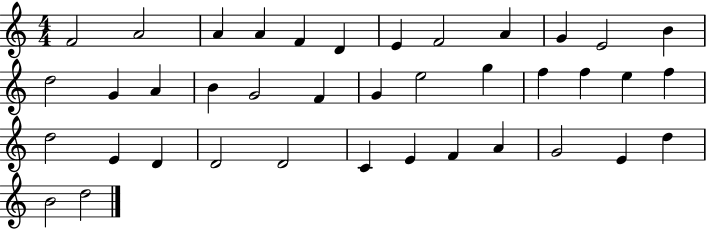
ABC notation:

X:1
T:
M:4/4
L:1/8
K:C
F4 A4 | A2 A2 F2 D2 | E2 F4 A2 | G2 E4 B2 |
d4 G2 A2 | B2 G4 F2 | G2 e4 g2 | f2 f2 e2 f2 |
d4 E2 D2 | D4 D4 | C2 E2 F2 A2 | G4 E2 d2 |
B4 d4 |]